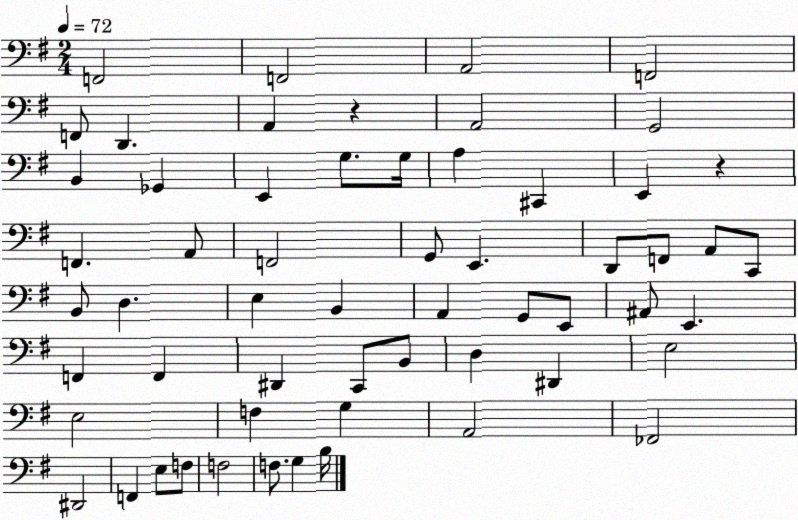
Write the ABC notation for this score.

X:1
T:
M:2/4
L:1/8
Q:1/4=72
K:G clef=bass
=F,,4 | =F,,4 | A,,4 | =F,,4 |
=F,, D,,3 | A,,2 z2 | A,,4 | G,,4 |
B,,2 _G,,2 | E,,2 G,3/2 G,/2 | A,2 ^C,,2 | E,,2 z2 |
=F,,3 A,, | =F,,4 | G,, E,,3 | D,, =F,, A,, C,, |
B,, D,3 | E,2 B,,2 | A,,2 G,, E,, | ^A,, E,,3 |
=F,,2 =F,,2 | ^D,,2 C,, B,, | D,2 ^D,,2 | E,4 |
E,4 | =F,2 G,2 | A,,4 | _F,,4 |
^D,,4 | =F,,2 E, =F, | =F,4 | =F,3/2 G,2 B,/2 |]